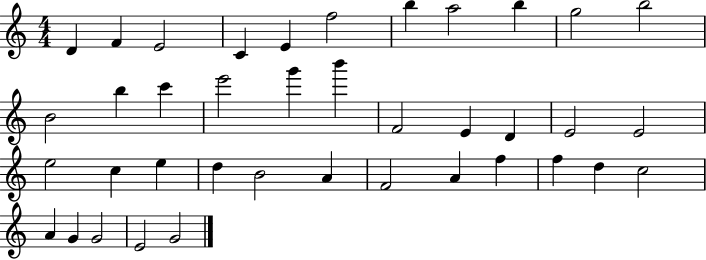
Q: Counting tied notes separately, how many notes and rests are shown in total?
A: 39